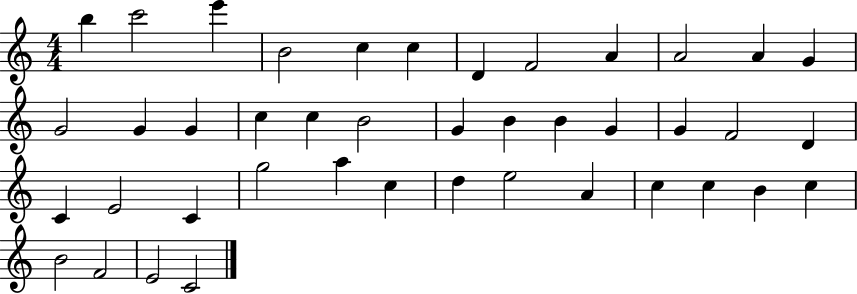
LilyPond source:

{
  \clef treble
  \numericTimeSignature
  \time 4/4
  \key c \major
  b''4 c'''2 e'''4 | b'2 c''4 c''4 | d'4 f'2 a'4 | a'2 a'4 g'4 | \break g'2 g'4 g'4 | c''4 c''4 b'2 | g'4 b'4 b'4 g'4 | g'4 f'2 d'4 | \break c'4 e'2 c'4 | g''2 a''4 c''4 | d''4 e''2 a'4 | c''4 c''4 b'4 c''4 | \break b'2 f'2 | e'2 c'2 | \bar "|."
}